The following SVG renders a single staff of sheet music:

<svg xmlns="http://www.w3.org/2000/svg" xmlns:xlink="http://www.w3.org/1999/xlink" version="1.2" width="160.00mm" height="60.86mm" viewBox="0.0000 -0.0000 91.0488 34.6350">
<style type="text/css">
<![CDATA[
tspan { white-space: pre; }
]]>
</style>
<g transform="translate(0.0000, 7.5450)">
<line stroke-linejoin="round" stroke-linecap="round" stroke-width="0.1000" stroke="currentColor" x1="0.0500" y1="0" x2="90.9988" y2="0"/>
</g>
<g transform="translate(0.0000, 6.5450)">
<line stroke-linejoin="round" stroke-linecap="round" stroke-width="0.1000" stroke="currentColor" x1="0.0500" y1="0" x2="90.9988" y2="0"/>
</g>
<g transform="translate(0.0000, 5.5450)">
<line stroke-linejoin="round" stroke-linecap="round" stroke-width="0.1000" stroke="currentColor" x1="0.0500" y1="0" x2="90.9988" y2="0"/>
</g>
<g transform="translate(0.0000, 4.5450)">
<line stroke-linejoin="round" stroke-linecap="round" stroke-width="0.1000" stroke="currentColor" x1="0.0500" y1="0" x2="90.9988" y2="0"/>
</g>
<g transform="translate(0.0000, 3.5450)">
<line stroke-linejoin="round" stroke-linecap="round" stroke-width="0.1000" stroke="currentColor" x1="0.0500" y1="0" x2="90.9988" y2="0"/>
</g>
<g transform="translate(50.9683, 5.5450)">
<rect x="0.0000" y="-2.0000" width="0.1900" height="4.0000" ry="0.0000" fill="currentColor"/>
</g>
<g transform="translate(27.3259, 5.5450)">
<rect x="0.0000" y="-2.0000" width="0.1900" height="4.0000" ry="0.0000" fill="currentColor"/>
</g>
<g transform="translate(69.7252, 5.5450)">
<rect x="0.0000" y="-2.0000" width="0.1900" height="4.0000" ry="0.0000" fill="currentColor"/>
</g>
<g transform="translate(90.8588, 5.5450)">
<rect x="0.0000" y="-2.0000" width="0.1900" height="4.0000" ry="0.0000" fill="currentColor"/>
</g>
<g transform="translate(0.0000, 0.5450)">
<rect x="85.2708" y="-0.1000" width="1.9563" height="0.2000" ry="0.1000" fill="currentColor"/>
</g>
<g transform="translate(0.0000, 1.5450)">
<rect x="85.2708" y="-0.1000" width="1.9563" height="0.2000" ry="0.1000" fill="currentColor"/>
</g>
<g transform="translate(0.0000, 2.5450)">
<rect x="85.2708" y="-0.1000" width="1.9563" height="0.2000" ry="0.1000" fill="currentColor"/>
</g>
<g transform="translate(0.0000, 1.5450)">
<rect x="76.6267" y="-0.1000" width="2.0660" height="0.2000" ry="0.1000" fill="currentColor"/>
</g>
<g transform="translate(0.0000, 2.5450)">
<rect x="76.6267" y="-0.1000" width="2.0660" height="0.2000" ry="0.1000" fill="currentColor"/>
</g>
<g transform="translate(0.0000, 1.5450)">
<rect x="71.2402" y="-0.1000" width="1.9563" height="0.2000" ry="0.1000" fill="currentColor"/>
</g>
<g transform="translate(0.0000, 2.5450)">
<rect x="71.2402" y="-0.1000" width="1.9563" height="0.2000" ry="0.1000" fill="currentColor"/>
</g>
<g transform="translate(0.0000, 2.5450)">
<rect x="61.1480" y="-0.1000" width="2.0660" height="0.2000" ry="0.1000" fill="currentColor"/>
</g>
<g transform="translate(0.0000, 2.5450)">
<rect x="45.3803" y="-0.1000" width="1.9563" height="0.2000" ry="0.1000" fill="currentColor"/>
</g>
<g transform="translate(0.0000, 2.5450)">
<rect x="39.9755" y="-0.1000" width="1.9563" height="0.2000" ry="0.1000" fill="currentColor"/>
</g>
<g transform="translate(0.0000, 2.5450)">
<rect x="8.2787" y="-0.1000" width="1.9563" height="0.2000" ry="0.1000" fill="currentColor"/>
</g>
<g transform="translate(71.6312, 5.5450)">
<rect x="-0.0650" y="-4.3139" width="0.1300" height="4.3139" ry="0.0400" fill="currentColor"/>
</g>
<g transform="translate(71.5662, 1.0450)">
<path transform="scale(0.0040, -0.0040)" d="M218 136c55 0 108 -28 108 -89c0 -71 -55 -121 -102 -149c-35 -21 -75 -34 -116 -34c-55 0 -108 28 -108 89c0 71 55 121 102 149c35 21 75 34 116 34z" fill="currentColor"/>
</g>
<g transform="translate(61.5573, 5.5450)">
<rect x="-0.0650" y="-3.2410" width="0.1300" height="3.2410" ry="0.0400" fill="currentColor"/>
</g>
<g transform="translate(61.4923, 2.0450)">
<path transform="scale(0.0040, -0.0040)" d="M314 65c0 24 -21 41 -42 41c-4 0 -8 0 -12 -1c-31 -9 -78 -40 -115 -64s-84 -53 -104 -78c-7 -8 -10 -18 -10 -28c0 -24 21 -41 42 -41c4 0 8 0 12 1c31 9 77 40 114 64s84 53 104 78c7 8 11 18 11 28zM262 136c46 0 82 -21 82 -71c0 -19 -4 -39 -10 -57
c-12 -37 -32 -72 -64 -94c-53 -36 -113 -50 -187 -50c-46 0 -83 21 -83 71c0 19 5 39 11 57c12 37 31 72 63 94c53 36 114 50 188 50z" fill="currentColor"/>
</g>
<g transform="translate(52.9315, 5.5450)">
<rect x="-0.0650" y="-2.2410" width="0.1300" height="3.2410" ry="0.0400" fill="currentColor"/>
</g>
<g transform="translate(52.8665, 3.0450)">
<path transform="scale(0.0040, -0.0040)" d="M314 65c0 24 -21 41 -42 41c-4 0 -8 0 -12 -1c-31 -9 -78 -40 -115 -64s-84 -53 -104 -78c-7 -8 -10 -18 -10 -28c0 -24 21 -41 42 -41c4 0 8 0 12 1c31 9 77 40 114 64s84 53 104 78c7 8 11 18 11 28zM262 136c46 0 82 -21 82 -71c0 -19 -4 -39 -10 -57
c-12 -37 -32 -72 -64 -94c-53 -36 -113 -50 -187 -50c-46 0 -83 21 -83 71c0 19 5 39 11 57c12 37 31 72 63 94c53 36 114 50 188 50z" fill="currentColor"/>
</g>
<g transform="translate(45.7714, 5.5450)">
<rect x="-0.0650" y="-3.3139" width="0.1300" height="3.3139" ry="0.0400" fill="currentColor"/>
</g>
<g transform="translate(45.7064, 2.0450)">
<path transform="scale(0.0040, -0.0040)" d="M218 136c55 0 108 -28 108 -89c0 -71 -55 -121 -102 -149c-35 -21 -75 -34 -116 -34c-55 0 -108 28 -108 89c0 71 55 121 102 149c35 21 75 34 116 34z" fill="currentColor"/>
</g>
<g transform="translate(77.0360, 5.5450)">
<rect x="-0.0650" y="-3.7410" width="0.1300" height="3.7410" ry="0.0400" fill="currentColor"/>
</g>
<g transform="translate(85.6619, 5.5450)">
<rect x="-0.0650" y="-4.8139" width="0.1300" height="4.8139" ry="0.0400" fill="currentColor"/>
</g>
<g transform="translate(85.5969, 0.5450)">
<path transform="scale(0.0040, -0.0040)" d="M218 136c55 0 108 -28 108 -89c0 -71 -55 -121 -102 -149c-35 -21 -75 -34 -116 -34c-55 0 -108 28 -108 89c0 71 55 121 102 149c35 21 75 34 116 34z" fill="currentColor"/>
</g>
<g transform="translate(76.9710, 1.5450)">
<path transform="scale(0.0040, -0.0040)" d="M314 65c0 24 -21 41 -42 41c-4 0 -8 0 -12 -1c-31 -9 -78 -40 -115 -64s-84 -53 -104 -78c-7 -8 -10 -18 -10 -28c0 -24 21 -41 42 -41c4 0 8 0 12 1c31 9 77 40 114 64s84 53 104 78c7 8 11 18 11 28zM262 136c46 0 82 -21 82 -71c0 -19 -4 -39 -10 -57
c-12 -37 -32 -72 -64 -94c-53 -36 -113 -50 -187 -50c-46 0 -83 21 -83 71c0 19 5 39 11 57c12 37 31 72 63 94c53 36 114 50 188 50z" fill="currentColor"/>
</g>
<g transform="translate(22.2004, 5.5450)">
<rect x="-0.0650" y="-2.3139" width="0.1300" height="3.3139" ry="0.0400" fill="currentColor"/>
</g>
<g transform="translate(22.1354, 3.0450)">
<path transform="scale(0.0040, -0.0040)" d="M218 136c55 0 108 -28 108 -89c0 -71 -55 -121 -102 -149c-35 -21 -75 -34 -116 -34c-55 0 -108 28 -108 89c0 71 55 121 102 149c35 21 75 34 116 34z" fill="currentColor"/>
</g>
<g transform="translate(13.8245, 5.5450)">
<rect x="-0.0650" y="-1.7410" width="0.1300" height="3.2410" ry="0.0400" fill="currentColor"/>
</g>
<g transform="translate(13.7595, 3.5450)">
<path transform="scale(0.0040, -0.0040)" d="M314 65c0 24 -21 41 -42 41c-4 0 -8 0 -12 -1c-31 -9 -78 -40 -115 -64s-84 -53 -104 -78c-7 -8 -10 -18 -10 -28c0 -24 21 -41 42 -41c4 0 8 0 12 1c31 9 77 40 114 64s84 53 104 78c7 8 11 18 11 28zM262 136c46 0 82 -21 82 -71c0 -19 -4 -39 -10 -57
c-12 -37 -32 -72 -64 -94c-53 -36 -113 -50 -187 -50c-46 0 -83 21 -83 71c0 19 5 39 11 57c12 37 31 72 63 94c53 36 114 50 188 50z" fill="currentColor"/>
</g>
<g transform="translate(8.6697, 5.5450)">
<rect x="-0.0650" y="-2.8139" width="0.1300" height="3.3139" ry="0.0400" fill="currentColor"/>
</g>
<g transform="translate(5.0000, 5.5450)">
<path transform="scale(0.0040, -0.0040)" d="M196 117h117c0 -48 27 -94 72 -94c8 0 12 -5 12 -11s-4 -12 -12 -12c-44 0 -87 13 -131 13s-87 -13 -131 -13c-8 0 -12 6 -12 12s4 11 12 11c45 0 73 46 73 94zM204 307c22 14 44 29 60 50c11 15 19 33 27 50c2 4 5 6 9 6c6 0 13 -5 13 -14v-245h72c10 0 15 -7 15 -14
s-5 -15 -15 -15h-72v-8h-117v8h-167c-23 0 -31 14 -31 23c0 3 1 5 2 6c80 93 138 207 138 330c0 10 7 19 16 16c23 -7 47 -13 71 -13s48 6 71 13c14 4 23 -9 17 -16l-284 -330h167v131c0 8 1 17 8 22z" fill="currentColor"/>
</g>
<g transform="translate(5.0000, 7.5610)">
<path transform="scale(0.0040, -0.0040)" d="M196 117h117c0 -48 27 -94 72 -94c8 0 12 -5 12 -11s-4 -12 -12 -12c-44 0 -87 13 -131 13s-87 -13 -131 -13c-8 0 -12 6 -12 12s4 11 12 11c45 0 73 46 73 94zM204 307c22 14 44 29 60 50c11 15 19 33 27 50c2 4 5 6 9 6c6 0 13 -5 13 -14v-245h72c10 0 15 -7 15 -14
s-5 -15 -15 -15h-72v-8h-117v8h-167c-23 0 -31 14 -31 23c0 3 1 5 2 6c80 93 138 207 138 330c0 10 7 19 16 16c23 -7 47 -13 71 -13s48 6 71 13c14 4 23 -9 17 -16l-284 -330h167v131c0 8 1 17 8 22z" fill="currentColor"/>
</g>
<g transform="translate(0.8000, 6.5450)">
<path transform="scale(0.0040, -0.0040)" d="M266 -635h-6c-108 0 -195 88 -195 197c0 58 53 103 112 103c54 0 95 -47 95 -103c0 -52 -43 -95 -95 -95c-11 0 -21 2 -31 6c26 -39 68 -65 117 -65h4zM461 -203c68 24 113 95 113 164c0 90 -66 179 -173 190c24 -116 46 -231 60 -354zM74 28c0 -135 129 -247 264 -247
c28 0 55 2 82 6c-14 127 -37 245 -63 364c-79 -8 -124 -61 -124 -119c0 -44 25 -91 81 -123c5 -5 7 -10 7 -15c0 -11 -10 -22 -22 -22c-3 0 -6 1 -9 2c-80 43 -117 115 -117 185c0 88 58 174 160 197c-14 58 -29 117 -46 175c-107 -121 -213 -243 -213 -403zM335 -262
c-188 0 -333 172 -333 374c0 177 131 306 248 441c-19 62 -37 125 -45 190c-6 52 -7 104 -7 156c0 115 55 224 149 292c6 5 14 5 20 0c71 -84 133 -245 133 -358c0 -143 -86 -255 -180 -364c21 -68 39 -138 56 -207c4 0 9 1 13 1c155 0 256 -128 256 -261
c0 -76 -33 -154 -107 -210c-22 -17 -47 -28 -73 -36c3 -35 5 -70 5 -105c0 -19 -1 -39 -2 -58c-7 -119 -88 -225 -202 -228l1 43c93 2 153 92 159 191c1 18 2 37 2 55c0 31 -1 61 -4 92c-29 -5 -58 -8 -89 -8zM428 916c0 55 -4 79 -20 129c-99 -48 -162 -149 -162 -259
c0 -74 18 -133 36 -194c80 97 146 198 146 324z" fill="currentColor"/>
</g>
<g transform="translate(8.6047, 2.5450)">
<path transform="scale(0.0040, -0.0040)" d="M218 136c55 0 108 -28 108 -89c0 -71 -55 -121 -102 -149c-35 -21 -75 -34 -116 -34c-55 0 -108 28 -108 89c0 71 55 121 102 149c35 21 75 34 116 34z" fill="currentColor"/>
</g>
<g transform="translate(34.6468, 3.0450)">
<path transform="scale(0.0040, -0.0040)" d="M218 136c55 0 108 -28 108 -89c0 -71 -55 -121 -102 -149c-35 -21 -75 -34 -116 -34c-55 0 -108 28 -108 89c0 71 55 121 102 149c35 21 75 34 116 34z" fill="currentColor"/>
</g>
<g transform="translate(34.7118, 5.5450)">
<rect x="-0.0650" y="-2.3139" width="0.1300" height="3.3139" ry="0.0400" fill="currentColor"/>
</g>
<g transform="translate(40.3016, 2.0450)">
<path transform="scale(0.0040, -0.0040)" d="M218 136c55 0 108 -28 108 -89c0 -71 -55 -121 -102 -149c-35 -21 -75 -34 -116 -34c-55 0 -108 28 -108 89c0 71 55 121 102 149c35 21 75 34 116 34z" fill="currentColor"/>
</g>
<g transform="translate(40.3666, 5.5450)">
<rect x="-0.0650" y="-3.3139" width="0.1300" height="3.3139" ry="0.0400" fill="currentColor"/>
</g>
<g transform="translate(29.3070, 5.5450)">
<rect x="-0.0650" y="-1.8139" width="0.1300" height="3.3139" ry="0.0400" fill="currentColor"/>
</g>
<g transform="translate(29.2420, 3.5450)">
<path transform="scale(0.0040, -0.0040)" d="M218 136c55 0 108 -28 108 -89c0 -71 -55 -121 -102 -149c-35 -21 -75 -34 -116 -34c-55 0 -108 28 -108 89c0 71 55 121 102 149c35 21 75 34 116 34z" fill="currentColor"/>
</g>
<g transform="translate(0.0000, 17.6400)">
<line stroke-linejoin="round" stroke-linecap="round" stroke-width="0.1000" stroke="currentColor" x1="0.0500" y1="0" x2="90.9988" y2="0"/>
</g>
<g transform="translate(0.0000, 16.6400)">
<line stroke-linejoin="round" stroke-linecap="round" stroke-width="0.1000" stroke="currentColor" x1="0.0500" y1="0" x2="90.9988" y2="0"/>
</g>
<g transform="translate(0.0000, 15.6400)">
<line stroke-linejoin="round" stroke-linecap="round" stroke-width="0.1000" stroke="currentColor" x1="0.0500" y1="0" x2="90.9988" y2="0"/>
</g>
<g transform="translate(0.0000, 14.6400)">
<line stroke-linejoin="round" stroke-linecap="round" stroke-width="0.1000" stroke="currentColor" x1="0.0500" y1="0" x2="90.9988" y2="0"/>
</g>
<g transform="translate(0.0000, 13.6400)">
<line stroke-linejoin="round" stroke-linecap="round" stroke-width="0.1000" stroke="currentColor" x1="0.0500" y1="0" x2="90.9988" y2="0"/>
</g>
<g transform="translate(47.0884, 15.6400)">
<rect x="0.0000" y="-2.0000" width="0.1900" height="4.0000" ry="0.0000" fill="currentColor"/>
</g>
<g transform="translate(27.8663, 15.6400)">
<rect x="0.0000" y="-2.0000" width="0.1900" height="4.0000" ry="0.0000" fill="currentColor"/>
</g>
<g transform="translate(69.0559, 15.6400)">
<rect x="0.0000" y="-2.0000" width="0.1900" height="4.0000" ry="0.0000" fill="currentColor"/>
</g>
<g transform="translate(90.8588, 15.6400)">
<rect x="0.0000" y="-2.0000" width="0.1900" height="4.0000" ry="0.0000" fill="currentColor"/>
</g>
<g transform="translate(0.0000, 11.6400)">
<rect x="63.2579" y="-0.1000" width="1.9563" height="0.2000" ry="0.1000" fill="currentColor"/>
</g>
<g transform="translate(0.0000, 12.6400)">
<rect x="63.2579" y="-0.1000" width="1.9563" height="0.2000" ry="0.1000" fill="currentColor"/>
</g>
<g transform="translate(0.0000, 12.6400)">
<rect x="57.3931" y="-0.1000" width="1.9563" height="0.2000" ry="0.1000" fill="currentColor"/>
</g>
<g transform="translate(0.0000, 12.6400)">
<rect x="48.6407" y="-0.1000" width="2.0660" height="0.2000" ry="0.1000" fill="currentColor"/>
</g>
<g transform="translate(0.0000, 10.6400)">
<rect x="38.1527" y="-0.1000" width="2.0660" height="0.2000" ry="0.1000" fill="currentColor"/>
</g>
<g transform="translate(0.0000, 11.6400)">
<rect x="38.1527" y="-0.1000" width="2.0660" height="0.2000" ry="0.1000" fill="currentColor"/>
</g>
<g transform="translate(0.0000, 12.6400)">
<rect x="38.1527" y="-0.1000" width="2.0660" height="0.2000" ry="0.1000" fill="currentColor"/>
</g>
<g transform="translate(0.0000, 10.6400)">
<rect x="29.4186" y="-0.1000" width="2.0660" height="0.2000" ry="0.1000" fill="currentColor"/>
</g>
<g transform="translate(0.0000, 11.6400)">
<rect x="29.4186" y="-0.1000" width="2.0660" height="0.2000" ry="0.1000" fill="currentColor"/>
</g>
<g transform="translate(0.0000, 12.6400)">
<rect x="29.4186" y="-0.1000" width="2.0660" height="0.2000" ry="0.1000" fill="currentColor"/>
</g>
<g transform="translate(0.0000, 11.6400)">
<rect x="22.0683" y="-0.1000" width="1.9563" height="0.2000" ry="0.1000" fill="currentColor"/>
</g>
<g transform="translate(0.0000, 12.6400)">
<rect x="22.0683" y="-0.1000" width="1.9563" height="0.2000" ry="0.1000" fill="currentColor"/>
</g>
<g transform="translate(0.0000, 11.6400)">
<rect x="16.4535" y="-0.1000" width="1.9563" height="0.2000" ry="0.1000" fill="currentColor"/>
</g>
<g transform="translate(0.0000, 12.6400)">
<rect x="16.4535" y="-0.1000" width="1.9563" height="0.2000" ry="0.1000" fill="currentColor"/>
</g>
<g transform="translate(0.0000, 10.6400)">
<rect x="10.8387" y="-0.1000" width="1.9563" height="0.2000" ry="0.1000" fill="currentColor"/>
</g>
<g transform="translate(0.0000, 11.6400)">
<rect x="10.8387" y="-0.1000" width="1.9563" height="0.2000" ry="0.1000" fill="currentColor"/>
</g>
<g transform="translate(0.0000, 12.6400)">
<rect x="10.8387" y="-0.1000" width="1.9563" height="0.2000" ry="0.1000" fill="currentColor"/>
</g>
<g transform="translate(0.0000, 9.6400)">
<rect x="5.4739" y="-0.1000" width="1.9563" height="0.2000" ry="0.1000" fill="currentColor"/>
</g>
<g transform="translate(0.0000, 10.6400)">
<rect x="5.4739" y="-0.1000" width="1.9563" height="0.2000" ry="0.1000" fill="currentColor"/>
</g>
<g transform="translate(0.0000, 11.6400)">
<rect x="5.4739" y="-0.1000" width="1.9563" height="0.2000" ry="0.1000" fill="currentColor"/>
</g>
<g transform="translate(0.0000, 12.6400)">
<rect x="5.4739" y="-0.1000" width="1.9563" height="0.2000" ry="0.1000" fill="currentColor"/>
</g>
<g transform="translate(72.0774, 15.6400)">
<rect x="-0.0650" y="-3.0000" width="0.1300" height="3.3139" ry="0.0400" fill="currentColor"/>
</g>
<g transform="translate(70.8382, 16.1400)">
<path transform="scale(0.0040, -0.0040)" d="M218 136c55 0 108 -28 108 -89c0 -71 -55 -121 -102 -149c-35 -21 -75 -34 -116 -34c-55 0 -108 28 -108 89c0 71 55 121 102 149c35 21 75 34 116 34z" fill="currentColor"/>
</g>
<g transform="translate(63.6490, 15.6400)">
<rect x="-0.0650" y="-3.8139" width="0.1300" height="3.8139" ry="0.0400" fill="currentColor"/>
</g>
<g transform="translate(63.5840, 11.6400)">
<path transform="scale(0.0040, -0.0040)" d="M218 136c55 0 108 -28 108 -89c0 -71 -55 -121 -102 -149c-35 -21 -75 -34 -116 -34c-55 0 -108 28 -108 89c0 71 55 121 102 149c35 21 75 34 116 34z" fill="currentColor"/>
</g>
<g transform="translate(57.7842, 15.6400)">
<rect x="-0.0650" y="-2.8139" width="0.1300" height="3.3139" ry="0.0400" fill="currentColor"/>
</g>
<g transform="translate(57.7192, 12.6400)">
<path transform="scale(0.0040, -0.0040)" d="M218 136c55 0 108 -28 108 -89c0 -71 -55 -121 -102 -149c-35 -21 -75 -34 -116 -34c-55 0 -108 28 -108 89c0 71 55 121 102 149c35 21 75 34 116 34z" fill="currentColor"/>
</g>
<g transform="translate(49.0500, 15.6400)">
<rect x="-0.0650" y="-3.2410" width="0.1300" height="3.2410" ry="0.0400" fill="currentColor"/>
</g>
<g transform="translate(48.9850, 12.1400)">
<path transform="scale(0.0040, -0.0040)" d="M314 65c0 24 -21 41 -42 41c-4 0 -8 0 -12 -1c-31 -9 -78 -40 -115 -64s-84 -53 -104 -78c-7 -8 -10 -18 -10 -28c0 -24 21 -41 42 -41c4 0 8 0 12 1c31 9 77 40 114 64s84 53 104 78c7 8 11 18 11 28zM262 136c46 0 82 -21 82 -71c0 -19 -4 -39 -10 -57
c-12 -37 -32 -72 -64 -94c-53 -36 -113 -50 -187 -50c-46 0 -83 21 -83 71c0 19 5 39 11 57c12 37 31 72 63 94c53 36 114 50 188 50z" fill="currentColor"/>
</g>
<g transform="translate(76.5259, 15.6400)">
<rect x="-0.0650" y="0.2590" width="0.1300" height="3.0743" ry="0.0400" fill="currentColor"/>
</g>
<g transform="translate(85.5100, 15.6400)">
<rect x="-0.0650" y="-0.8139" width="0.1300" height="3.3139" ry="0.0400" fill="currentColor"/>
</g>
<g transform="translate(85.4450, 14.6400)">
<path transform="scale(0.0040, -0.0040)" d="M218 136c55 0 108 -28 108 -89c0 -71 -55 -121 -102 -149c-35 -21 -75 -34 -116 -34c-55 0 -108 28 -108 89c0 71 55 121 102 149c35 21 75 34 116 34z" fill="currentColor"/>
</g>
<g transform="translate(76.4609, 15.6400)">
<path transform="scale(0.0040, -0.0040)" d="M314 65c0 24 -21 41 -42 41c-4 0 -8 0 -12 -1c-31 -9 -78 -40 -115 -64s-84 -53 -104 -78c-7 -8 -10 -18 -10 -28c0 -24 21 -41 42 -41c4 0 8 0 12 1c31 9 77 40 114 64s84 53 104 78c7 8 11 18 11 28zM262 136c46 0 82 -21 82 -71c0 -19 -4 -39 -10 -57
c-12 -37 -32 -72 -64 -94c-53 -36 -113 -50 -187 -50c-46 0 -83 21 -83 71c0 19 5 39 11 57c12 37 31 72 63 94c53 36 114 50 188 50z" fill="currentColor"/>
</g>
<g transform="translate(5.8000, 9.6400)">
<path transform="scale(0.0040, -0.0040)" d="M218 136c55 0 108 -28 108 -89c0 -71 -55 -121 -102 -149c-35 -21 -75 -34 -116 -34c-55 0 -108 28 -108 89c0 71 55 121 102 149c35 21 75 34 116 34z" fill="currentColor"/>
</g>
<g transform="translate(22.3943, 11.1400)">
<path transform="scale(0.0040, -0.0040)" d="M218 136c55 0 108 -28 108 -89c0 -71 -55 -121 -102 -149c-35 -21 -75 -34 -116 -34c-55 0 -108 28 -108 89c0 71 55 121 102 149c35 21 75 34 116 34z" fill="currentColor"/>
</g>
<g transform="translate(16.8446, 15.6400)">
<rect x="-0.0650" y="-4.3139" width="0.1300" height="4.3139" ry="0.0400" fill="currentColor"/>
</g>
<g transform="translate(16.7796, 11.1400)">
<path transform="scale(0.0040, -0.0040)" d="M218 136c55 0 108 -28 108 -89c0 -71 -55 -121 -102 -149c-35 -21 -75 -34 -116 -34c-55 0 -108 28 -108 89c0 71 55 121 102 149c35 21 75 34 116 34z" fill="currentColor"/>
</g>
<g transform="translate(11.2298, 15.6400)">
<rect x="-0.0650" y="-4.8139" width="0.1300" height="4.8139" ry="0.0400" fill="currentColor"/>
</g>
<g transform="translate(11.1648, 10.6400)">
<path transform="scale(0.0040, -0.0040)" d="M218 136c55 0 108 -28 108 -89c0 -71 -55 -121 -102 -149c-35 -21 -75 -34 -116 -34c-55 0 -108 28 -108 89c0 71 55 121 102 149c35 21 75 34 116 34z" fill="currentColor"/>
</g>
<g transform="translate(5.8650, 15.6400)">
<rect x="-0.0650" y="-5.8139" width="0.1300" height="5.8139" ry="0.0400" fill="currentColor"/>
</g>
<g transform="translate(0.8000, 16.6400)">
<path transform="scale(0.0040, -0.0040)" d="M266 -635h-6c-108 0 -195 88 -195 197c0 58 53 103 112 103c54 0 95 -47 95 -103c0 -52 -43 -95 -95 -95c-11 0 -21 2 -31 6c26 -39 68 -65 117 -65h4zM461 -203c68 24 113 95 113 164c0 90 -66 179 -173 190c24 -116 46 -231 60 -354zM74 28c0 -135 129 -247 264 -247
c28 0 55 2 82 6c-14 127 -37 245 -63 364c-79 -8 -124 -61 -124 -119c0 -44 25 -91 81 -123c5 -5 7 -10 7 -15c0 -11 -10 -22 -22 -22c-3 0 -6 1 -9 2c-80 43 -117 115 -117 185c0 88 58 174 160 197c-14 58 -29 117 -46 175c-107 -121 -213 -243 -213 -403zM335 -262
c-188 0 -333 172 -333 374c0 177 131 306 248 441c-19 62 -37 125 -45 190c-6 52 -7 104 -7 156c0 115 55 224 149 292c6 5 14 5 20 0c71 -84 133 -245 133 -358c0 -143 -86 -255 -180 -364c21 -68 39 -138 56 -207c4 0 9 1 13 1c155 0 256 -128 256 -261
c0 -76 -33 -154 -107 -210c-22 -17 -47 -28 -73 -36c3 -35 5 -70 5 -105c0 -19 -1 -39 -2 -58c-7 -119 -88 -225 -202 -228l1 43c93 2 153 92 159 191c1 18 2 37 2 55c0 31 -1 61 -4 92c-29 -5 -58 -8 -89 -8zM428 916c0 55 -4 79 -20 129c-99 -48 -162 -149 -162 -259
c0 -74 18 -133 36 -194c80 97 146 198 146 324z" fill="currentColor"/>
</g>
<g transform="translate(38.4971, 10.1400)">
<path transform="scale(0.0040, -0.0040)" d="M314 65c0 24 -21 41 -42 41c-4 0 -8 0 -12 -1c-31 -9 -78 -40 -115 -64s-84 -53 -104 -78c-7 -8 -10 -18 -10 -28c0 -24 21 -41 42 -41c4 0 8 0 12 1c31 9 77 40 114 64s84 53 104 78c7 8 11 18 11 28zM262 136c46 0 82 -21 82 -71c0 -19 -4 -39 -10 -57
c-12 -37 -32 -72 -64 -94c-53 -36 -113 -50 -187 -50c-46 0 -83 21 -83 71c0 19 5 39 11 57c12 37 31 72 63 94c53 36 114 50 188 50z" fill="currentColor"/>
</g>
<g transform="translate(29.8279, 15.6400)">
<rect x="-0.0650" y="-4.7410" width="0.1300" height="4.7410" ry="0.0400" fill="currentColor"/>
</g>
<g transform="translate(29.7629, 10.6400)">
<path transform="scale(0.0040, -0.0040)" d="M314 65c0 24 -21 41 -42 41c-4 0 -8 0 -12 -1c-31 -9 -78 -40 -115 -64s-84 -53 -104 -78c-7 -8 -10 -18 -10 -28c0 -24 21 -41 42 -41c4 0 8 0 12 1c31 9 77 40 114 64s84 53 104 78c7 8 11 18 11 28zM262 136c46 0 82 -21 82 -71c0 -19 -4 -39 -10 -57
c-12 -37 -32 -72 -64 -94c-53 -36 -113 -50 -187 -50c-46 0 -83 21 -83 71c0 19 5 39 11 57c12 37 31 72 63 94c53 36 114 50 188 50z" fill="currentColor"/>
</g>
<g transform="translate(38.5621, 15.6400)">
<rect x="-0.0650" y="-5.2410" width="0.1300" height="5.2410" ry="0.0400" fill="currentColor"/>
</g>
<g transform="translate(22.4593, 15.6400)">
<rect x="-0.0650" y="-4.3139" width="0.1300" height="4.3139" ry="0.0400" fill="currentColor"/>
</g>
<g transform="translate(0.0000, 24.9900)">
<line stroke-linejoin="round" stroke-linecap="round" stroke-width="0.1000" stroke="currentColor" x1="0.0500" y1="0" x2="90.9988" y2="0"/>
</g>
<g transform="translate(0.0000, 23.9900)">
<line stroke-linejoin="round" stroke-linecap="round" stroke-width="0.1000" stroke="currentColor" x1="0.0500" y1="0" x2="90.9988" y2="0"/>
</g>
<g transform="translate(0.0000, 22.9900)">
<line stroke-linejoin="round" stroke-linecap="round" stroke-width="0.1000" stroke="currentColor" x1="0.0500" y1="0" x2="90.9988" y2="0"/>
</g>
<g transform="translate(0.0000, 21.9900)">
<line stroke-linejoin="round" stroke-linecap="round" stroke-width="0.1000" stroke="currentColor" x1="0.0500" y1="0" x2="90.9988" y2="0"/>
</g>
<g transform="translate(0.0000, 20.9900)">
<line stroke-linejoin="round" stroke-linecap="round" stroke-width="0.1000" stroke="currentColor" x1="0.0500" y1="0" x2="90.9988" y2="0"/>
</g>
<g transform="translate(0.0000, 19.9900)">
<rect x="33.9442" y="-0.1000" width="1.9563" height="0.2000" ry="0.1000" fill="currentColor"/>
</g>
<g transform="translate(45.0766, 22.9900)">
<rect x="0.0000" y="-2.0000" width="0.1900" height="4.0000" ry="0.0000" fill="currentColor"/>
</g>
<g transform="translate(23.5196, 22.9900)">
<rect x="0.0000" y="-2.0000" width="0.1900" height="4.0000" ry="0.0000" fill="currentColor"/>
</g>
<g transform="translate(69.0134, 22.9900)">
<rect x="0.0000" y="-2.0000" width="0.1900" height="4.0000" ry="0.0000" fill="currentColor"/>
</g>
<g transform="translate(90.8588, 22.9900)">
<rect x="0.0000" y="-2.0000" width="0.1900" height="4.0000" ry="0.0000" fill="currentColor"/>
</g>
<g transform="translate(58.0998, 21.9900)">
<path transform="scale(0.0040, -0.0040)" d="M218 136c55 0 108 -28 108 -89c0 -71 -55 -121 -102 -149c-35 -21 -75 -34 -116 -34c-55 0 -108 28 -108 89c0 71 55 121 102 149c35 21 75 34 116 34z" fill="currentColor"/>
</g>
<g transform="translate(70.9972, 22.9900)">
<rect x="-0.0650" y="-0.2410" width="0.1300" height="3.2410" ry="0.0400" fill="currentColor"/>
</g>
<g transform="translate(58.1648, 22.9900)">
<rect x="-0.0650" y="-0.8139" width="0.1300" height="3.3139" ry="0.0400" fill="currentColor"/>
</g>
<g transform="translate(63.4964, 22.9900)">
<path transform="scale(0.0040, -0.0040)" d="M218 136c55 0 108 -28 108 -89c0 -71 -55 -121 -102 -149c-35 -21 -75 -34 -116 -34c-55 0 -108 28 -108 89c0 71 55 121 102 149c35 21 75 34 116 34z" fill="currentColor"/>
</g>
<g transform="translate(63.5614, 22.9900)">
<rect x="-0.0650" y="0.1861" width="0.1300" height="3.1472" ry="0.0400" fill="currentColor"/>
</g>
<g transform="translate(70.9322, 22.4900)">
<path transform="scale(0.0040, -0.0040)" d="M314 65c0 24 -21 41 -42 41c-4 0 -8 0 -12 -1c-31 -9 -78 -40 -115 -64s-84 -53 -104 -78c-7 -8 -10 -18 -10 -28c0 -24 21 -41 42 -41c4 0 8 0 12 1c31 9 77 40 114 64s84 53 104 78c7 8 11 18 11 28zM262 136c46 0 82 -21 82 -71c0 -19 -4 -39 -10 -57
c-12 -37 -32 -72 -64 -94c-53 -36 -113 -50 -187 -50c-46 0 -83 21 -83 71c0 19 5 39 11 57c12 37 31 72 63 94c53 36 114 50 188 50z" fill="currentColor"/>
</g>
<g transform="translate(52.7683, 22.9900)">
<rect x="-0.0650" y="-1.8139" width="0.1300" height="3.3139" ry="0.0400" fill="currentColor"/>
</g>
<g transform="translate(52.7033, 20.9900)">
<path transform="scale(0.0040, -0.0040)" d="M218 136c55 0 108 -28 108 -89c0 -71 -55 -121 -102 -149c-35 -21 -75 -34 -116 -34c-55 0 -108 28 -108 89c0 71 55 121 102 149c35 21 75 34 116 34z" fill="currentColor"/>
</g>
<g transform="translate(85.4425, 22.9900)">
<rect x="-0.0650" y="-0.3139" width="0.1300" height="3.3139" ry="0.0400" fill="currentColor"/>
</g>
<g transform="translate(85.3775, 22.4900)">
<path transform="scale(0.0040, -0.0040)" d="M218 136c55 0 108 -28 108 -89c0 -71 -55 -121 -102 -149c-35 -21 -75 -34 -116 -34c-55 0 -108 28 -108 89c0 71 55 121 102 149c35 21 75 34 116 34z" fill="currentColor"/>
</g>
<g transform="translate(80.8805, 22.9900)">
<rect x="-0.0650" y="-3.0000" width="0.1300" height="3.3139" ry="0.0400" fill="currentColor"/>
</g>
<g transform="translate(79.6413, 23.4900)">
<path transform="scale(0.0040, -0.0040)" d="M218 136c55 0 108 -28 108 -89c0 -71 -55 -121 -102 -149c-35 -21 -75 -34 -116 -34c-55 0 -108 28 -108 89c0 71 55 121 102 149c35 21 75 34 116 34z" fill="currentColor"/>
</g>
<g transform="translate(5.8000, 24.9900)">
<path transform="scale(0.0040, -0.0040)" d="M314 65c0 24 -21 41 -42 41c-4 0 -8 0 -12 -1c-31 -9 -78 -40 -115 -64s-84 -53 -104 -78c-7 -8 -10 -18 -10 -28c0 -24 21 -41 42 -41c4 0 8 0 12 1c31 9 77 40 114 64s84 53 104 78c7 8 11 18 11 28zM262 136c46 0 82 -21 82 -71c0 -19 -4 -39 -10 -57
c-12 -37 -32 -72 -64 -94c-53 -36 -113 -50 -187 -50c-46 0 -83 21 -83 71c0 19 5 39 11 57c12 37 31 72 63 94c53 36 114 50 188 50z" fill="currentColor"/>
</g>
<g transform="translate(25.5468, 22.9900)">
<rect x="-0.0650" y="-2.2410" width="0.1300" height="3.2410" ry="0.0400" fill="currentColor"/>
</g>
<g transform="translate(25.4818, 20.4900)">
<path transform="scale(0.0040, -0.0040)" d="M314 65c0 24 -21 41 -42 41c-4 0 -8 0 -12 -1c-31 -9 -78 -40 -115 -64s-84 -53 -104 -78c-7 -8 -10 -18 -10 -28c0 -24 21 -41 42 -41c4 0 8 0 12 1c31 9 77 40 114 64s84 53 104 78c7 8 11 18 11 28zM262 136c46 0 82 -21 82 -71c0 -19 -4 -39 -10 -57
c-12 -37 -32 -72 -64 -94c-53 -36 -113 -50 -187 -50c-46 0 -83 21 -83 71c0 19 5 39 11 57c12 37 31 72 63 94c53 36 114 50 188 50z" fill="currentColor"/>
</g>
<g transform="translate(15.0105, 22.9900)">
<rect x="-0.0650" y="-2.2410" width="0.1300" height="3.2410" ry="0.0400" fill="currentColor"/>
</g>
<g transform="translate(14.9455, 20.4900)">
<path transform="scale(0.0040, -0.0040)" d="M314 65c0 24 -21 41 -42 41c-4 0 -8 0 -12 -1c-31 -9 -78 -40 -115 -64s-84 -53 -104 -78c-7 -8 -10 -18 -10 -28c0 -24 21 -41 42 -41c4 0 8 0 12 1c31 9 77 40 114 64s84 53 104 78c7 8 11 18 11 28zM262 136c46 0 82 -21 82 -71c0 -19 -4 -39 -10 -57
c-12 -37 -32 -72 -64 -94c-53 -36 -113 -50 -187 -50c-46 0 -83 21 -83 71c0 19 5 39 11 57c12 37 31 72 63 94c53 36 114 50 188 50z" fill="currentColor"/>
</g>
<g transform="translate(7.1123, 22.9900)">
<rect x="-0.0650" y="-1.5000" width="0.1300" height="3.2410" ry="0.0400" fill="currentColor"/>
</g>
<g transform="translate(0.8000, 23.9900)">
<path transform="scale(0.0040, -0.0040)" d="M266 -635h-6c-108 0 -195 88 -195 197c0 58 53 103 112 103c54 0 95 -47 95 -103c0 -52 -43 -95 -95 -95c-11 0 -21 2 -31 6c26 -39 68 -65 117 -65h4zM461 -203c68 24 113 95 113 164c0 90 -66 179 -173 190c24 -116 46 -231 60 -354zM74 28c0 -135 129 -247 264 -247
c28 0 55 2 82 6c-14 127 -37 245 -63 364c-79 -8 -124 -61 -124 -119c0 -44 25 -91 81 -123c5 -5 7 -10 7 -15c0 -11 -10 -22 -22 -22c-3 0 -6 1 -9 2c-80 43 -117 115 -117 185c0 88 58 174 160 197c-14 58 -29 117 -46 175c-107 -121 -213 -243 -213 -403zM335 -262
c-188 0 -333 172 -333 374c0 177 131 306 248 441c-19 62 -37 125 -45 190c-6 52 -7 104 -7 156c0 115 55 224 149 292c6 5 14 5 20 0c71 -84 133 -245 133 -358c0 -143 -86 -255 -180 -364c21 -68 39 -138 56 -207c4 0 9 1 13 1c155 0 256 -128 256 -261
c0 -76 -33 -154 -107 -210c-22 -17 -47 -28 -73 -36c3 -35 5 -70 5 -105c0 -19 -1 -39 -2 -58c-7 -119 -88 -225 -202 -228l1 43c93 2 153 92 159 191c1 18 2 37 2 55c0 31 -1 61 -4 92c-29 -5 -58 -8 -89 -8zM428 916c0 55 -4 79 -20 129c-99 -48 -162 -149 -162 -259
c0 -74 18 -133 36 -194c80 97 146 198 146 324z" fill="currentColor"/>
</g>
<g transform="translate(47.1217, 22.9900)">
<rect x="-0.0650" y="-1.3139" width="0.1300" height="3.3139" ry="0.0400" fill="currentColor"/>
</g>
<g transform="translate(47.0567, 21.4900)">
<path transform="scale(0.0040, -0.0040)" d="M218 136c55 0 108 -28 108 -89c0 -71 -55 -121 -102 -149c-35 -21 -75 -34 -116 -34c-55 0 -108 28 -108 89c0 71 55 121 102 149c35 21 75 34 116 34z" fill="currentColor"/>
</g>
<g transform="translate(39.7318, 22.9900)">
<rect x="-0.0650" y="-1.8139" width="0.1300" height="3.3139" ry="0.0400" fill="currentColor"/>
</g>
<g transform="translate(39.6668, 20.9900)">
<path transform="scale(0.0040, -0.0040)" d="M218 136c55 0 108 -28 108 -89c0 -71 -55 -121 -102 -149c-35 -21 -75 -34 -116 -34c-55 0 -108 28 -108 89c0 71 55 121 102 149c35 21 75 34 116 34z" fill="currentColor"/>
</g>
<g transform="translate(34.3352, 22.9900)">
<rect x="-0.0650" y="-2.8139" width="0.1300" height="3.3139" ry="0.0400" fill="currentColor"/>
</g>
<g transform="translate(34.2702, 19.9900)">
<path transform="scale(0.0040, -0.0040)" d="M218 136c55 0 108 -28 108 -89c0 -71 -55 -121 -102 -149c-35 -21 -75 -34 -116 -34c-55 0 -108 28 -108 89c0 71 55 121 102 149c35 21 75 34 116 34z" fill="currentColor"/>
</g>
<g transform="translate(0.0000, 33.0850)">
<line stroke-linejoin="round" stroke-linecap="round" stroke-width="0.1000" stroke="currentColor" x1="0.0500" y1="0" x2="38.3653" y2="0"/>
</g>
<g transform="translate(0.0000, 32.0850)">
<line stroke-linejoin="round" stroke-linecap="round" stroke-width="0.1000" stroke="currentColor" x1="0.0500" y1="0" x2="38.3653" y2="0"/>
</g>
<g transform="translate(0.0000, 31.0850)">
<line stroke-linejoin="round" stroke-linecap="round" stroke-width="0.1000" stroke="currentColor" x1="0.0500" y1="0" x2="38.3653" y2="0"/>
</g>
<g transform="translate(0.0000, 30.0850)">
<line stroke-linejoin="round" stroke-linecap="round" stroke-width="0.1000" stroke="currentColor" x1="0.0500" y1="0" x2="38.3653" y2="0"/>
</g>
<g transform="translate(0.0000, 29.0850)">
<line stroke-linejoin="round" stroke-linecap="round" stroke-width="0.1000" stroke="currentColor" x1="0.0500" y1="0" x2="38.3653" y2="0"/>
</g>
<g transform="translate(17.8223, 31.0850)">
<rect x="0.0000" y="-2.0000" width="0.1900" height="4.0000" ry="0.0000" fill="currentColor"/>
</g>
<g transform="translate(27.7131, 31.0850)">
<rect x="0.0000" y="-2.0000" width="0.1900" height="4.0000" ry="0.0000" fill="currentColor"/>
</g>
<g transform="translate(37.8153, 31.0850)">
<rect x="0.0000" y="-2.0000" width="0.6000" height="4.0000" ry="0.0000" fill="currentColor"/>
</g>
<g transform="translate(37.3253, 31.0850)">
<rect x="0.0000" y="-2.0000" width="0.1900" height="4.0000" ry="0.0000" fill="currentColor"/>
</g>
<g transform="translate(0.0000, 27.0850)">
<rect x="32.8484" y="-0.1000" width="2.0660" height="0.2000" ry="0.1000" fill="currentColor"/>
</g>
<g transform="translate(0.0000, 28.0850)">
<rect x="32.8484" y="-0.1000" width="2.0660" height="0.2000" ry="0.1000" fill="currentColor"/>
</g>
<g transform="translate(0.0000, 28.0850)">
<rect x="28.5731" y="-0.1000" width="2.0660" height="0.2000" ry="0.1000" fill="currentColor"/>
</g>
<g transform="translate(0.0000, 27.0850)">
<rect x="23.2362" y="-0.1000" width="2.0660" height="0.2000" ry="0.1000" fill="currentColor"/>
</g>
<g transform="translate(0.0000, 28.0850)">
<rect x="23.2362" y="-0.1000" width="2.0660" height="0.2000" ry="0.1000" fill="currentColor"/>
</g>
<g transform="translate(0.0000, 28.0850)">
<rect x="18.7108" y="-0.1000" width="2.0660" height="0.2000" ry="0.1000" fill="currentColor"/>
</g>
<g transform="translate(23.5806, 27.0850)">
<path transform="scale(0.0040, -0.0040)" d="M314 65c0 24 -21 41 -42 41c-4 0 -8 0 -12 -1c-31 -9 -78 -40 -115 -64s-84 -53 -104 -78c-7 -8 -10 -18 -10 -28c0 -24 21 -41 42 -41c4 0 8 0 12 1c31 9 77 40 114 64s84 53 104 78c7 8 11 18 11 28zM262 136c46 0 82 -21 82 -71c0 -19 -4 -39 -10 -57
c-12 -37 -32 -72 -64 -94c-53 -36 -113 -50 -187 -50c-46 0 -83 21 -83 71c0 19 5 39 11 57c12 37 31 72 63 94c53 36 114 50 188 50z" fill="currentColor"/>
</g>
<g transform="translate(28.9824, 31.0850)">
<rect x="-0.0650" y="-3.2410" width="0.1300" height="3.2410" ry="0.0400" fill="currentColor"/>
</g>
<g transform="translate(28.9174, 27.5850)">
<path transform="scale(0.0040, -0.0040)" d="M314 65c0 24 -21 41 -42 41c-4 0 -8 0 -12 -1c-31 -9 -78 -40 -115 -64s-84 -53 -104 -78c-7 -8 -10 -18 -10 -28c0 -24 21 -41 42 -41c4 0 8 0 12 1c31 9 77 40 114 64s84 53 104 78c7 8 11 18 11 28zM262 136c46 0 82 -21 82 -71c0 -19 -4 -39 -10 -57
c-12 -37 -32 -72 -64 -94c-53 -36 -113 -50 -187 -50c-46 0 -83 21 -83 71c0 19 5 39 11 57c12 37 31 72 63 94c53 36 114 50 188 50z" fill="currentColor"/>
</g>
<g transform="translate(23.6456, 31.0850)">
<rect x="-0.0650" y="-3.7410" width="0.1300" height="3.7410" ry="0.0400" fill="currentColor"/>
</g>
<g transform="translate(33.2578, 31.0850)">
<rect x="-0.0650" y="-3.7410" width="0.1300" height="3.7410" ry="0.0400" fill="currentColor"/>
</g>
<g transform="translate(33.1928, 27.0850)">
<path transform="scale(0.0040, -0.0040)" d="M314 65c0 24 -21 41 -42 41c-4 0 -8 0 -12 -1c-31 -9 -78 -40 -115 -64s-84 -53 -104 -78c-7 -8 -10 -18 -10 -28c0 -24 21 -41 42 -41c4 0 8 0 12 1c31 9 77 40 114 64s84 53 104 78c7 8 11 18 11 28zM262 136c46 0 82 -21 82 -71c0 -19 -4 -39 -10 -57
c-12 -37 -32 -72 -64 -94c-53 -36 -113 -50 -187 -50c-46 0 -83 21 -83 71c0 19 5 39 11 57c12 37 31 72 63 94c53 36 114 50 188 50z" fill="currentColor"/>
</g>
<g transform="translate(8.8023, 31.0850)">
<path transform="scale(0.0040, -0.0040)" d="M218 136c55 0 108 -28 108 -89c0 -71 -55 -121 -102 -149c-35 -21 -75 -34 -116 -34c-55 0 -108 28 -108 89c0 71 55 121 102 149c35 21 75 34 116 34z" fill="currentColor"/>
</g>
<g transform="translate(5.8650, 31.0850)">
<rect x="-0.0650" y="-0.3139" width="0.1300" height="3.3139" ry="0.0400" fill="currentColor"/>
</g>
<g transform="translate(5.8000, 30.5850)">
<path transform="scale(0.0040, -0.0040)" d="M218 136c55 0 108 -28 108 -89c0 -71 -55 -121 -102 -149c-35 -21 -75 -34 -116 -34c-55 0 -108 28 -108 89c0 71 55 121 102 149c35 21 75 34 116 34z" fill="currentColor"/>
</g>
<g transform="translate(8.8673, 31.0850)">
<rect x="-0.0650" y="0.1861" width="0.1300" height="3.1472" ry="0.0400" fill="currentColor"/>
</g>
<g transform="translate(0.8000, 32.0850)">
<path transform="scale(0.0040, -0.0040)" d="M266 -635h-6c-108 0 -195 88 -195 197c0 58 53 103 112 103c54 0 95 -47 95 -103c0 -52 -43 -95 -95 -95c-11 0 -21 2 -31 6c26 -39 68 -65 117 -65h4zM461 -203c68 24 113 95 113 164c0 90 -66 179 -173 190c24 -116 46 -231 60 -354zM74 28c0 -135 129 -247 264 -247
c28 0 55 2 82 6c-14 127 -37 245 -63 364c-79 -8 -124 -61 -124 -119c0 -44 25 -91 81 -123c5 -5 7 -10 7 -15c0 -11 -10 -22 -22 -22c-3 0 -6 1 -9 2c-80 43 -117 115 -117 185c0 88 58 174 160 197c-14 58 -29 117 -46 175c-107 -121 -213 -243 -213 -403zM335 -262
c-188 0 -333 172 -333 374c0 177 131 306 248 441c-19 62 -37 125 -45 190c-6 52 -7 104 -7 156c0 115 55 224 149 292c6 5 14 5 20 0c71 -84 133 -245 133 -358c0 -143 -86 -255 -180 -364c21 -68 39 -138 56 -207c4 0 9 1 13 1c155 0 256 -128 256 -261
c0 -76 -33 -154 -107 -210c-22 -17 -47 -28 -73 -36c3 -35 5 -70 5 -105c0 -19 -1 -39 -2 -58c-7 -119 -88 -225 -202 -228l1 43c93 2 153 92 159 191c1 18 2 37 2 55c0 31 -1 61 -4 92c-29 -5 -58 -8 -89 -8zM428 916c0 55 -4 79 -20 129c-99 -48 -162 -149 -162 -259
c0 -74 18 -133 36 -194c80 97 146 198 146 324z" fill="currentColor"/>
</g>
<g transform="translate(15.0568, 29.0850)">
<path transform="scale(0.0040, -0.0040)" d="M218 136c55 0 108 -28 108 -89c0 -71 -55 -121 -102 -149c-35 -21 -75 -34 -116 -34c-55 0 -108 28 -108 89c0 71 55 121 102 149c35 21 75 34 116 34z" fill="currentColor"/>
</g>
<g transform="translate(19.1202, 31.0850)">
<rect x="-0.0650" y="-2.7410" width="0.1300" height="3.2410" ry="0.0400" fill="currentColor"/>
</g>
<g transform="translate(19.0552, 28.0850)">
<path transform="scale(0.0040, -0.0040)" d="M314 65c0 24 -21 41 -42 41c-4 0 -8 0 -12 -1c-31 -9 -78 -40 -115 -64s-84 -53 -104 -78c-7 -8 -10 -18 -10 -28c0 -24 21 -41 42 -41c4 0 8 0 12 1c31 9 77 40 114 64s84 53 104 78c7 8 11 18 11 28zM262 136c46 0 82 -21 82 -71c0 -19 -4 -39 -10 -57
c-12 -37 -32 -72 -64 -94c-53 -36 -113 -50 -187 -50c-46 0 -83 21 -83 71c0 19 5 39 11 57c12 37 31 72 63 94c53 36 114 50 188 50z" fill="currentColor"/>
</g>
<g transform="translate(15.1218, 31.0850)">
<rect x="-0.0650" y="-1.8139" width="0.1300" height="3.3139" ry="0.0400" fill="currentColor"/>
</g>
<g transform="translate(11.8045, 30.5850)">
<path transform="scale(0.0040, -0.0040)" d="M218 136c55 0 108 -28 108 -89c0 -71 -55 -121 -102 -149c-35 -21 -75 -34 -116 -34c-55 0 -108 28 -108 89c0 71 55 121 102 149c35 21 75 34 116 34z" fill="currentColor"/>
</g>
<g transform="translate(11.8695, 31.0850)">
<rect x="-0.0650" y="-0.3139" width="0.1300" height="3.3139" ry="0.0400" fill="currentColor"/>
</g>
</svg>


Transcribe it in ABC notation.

X:1
T:
M:4/4
L:1/8
K:C
a2 f4 g2 | f2 g2 b2 b2 | g4 b4 | d'2 c'4 e'2 |
g'2 e'2 d'2 d'2 | e'4 f'4 | b4 a2 c'2 | A2 B4 d2 |
E4 g4 | g4 a2 f2 | e2 f2 d2 B2 | c4 A2 c2 |
c2 B2 c2 f2 | a4 c'4 | b4 c'4 |]